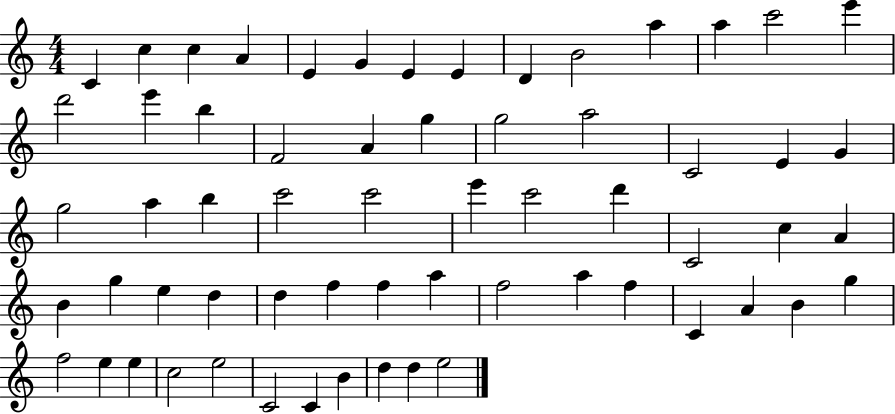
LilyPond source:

{
  \clef treble
  \numericTimeSignature
  \time 4/4
  \key c \major
  c'4 c''4 c''4 a'4 | e'4 g'4 e'4 e'4 | d'4 b'2 a''4 | a''4 c'''2 e'''4 | \break d'''2 e'''4 b''4 | f'2 a'4 g''4 | g''2 a''2 | c'2 e'4 g'4 | \break g''2 a''4 b''4 | c'''2 c'''2 | e'''4 c'''2 d'''4 | c'2 c''4 a'4 | \break b'4 g''4 e''4 d''4 | d''4 f''4 f''4 a''4 | f''2 a''4 f''4 | c'4 a'4 b'4 g''4 | \break f''2 e''4 e''4 | c''2 e''2 | c'2 c'4 b'4 | d''4 d''4 e''2 | \break \bar "|."
}